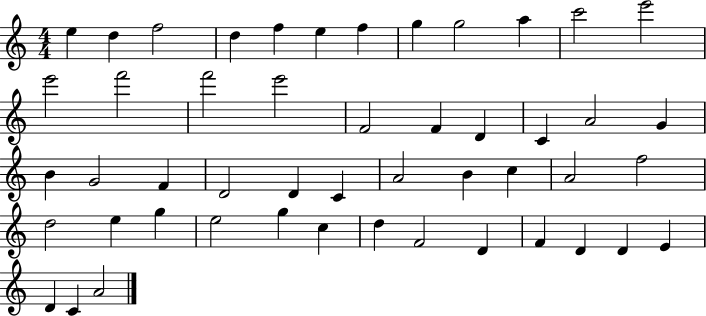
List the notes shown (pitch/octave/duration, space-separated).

E5/q D5/q F5/h D5/q F5/q E5/q F5/q G5/q G5/h A5/q C6/h E6/h E6/h F6/h F6/h E6/h F4/h F4/q D4/q C4/q A4/h G4/q B4/q G4/h F4/q D4/h D4/q C4/q A4/h B4/q C5/q A4/h F5/h D5/h E5/q G5/q E5/h G5/q C5/q D5/q F4/h D4/q F4/q D4/q D4/q E4/q D4/q C4/q A4/h